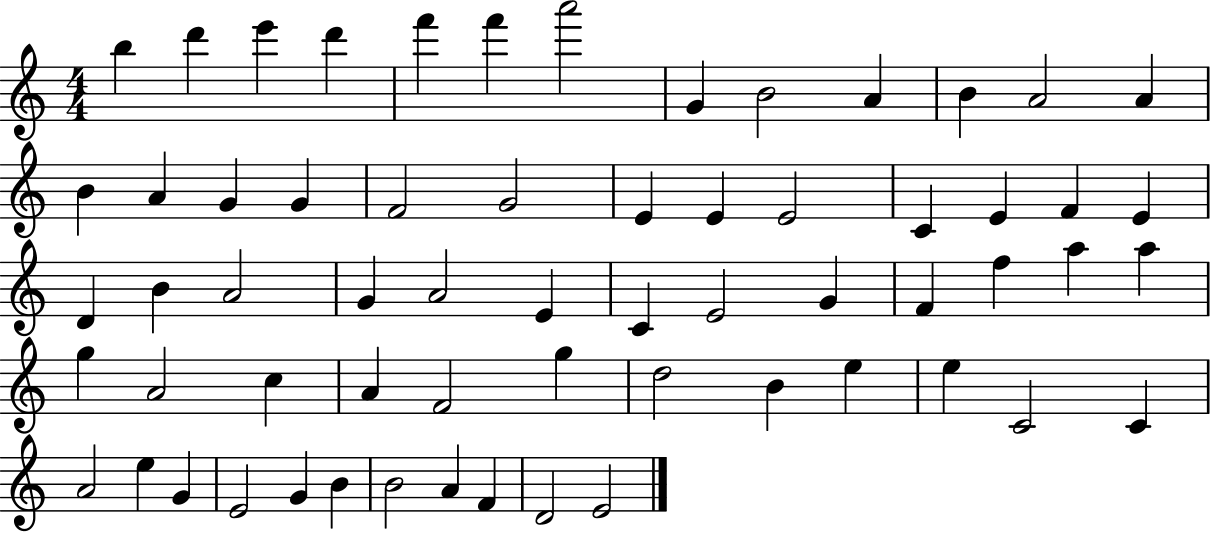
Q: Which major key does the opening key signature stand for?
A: C major